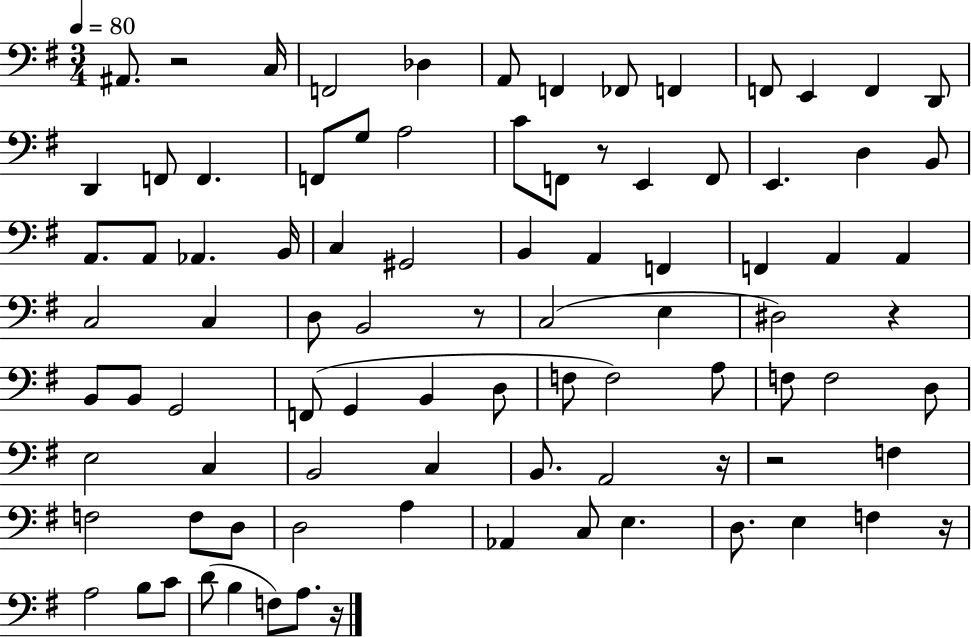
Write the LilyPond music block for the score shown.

{
  \clef bass
  \numericTimeSignature
  \time 3/4
  \key g \major
  \tempo 4 = 80
  ais,8. r2 c16 | f,2 des4 | a,8 f,4 fes,8 f,4 | f,8 e,4 f,4 d,8 | \break d,4 f,8 f,4. | f,8 g8 a2 | c'8 f,8 r8 e,4 f,8 | e,4. d4 b,8 | \break a,8. a,8 aes,4. b,16 | c4 gis,2 | b,4 a,4 f,4 | f,4 a,4 a,4 | \break c2 c4 | d8 b,2 r8 | c2( e4 | dis2) r4 | \break b,8 b,8 g,2 | f,8( g,4 b,4 d8 | f8 f2) a8 | f8 f2 d8 | \break e2 c4 | b,2 c4 | b,8. a,2 r16 | r2 f4 | \break f2 f8 d8 | d2 a4 | aes,4 c8 e4. | d8. e4 f4 r16 | \break a2 b8 c'8 | d'8( b4 f8) a8. r16 | \bar "|."
}